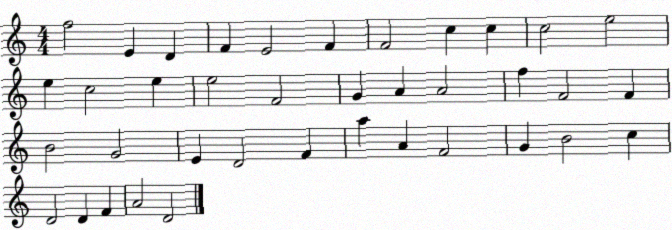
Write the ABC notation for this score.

X:1
T:
M:4/4
L:1/8
K:C
f4 E2 D2 | F2 E4 F2 | F4 c2 c2 | c4 e4 |
e2 c4 e2 | e4 F4 | G2 A2 A4 | f2 F4 F2 |
B4 G4 | E2 D4 F2 | a2 A2 F4 | G2 B4 c2 |
D4 D2 F2 | A4 D4 |]